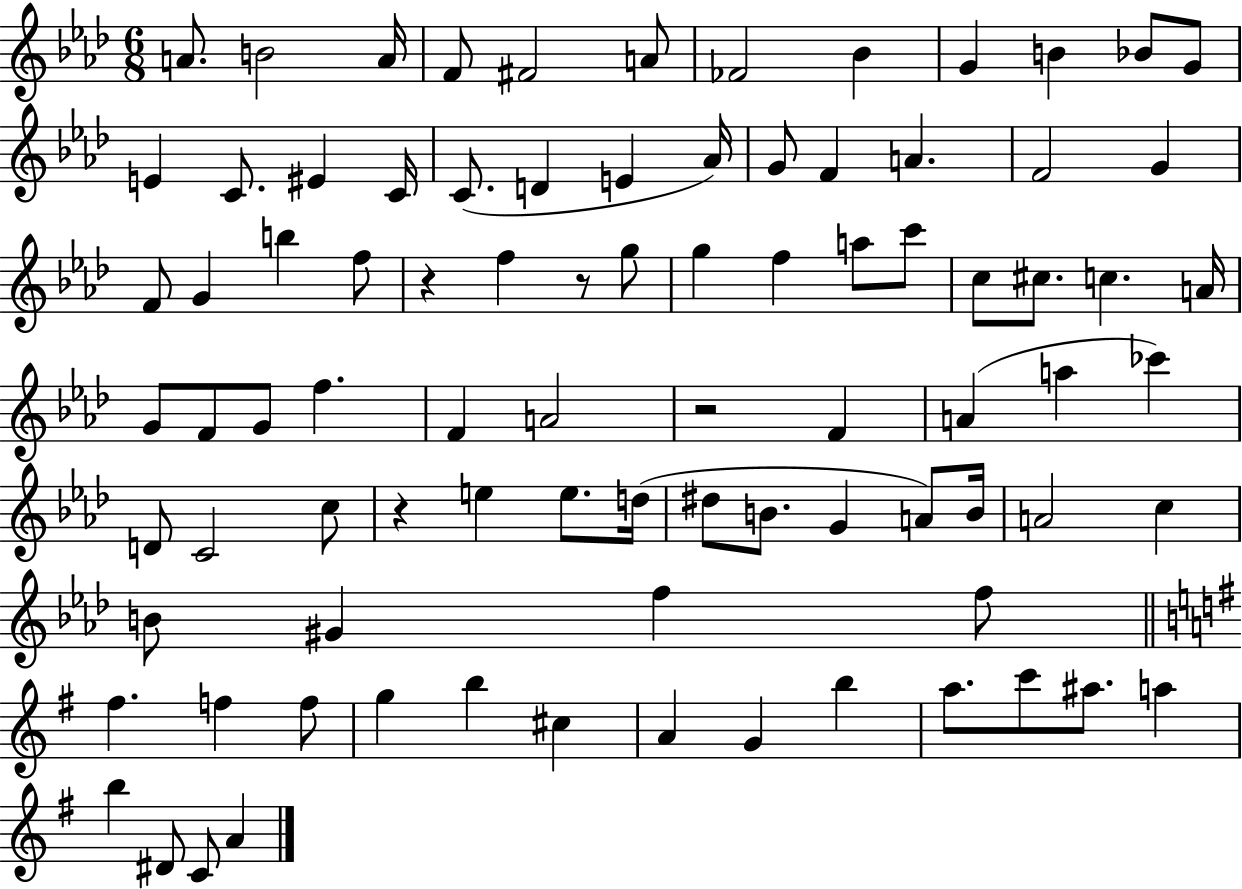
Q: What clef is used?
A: treble